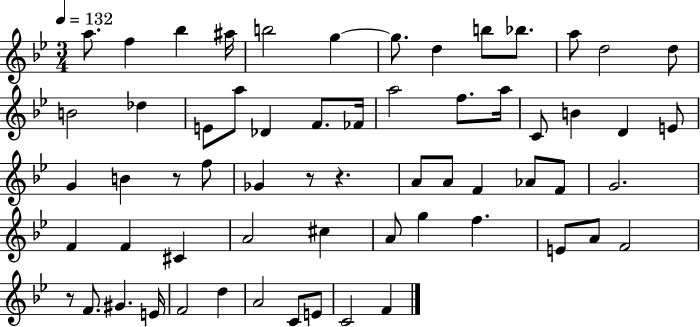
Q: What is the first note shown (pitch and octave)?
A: A5